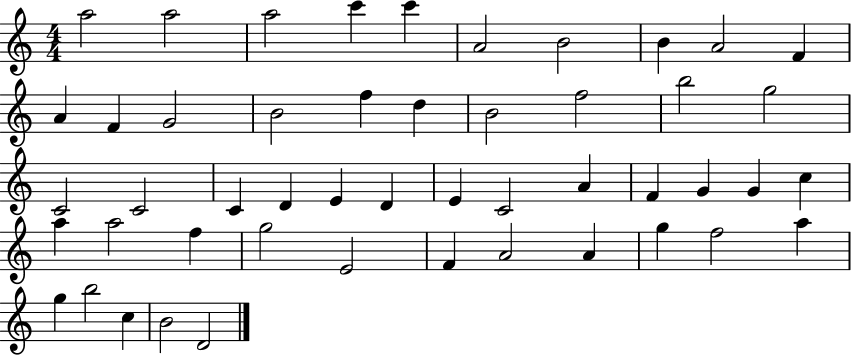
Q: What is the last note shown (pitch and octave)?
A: D4